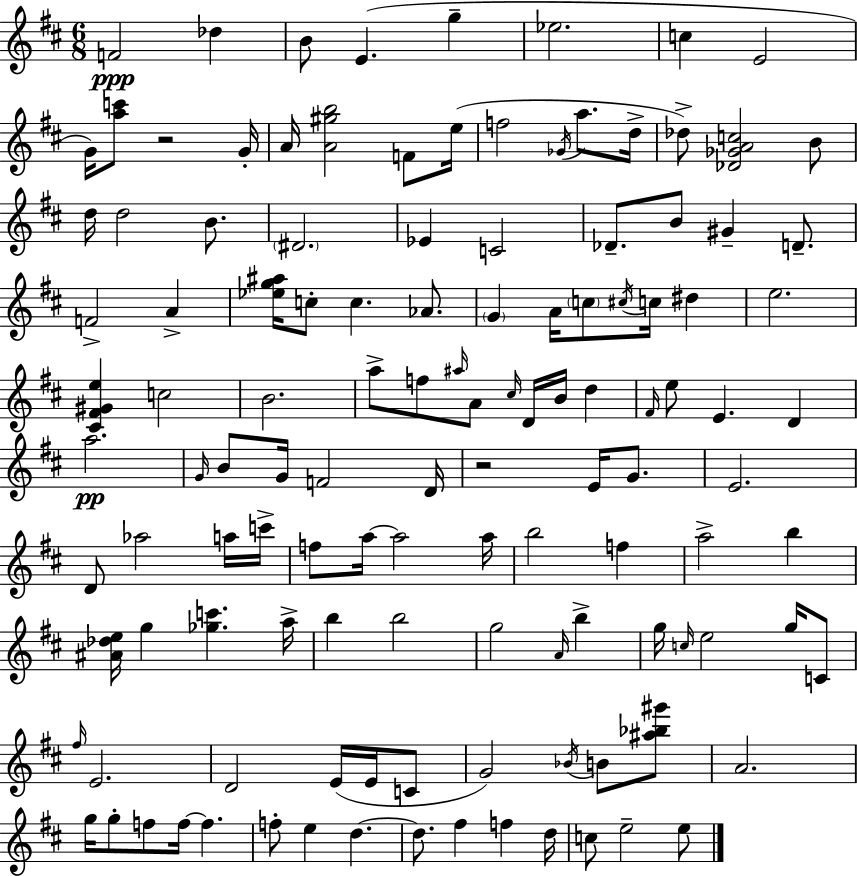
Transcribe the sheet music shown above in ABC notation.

X:1
T:
M:6/8
L:1/8
K:D
!ppp!=F4 _d2 | B (E3 !tenuto!g2 | _e6 | =c2 E4 |
G/2) [a=c'] z4 .G/2 | A/2 [A^gb]4 =F (e/2 | =f4 {/_G/2} a3/2 !accent!d/2 | !accent!_d) [_D_GA=c]4 B |
d/2 d4 B3/2 | ^D6 | _E2 =C4 | !tenuto!_D3/2 B !tenuto!^G2 !tenuto!=D3/2 |
!accent!=F4 !accent!A2 | [_eg^a]/2 .=c =c3 _A3/2 | G2 A/2 =c {/^c/2} =c/2 ^d2 | e6 |
[CF^Ge]2 =c4 | B6 | !accent!a =f {^a/2} =A {c/2} D/2 B/2 d2 | {F/2} e E3 D2 |
!pp!a6 | {G/2} B G/2 =F4 D/2 | z4 E/2 G3/2 | E6 |
D _a4 =a/2 !accent!=c'/2 | =f a/2- a4 a/2 | b4 =f2 | !accent!a4 b2 |
[^A_de]/2 g2 [_g=c']3 !accent!=a/2 | b2 b4 | g4 {A/2} !accent!b2 | g/2 {=c/2} e4 g/2 =C |
{f/2} E6 | D4 (E/2 E/2 =C | G4) {/_B/2} =B [^a_b^g'] | A6 |
g/2 .g =f =f/2- =f3 | .=f e2 d3- | d3/2 f2 =f2 d/2 | =c !tenuto!e4 e |]